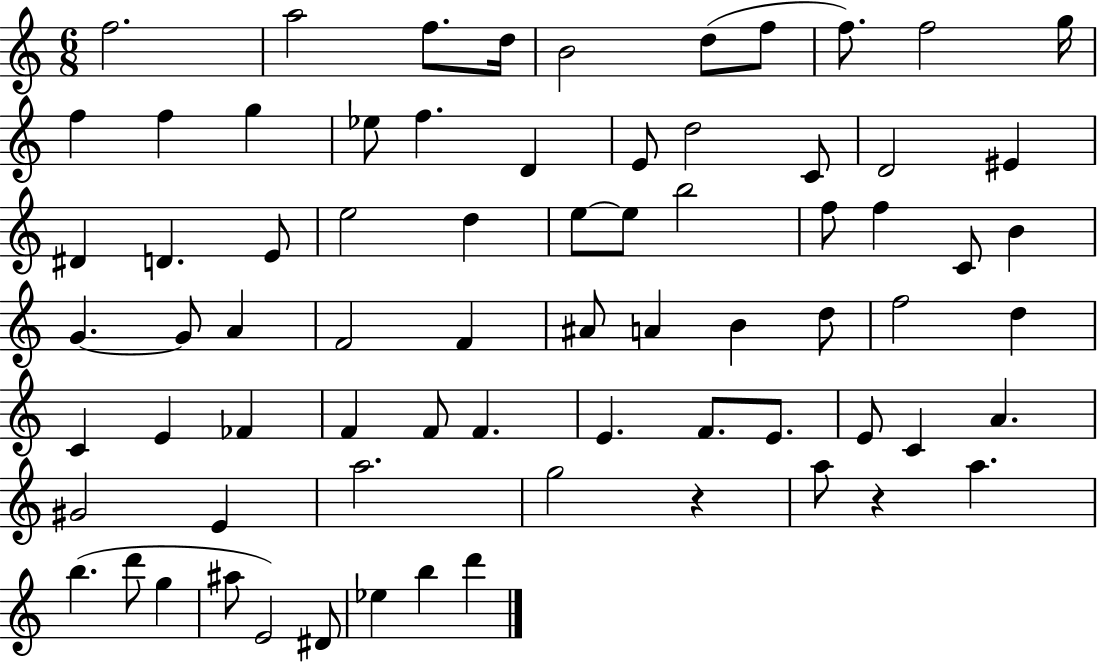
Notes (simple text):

F5/h. A5/h F5/e. D5/s B4/h D5/e F5/e F5/e. F5/h G5/s F5/q F5/q G5/q Eb5/e F5/q. D4/q E4/e D5/h C4/e D4/h E#4/q D#4/q D4/q. E4/e E5/h D5/q E5/e E5/e B5/h F5/e F5/q C4/e B4/q G4/q. G4/e A4/q F4/h F4/q A#4/e A4/q B4/q D5/e F5/h D5/q C4/q E4/q Fb4/q F4/q F4/e F4/q. E4/q. F4/e. E4/e. E4/e C4/q A4/q. G#4/h E4/q A5/h. G5/h R/q A5/e R/q A5/q. B5/q. D6/e G5/q A#5/e E4/h D#4/e Eb5/q B5/q D6/q